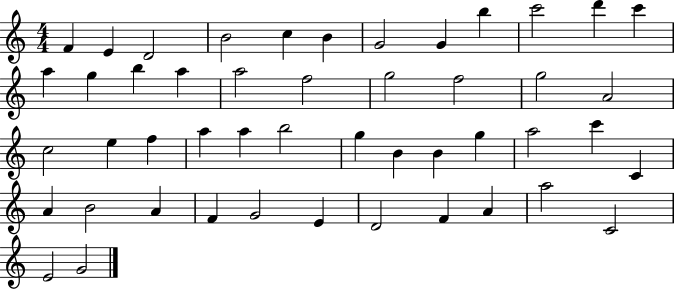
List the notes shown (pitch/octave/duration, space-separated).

F4/q E4/q D4/h B4/h C5/q B4/q G4/h G4/q B5/q C6/h D6/q C6/q A5/q G5/q B5/q A5/q A5/h F5/h G5/h F5/h G5/h A4/h C5/h E5/q F5/q A5/q A5/q B5/h G5/q B4/q B4/q G5/q A5/h C6/q C4/q A4/q B4/h A4/q F4/q G4/h E4/q D4/h F4/q A4/q A5/h C4/h E4/h G4/h